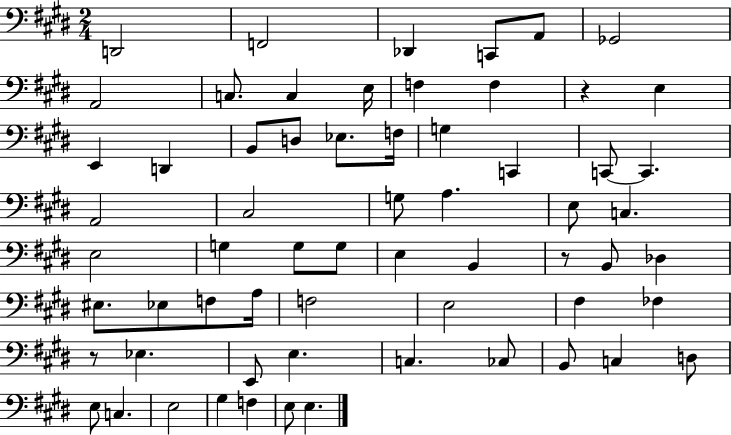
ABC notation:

X:1
T:
M:2/4
L:1/8
K:E clef=bass
=D,,4 | =F,,4 | _D,,2 =C,, A,, | _G,,4 |
A,,4 | =C,3/2 =C,2 E,/2 | =F,2 =F,2 | z2 E,2 |
E,,2 =D,,2 | B,, =D, _E,3/2 =F,/2 | =G,2 =C,,2 | =C,,- =C,,3 |
A,,4 | C,4 | =G, A,3 | E, =C,3 |
E,4 | =G,2 =G, =G, | E,2 B,,2 | z B,, _D,2 |
^E,3/2 _E, =F, A,/2 | =F,4 | E,4 | F,2 _F,2 |
z _E,3 | E,, E,3 | =C,3 _C, | B,, =C,2 =D, |
E, =C,3 | E,4 | G,2 =F,2 | E, E,3 |]